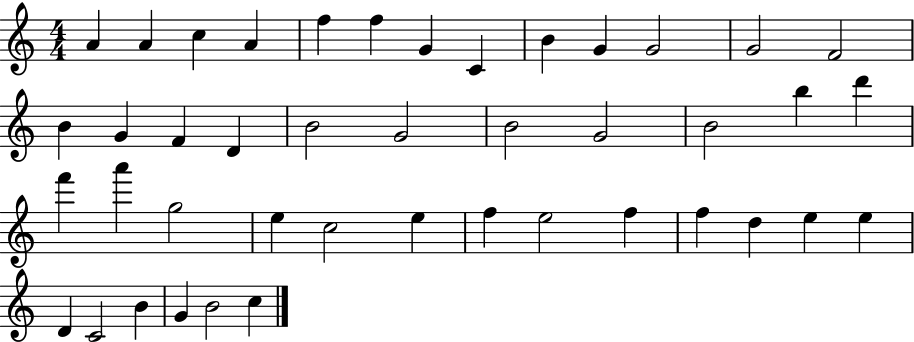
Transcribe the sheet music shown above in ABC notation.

X:1
T:
M:4/4
L:1/8
K:C
A2 A2 c2 A2 | f2 f2 G2 C2 | B2 G2 G4 | G4 F4 |
B2 G2 F2 D2 | B4 G4 | B4 G4 | B4 b2 d'2 |
f'2 a'2 g4 | e2 c4 e2 | f2 e4 f2 | f2 d2 e2 e2 |
D2 C4 B2 | G2 B4 c2 |]